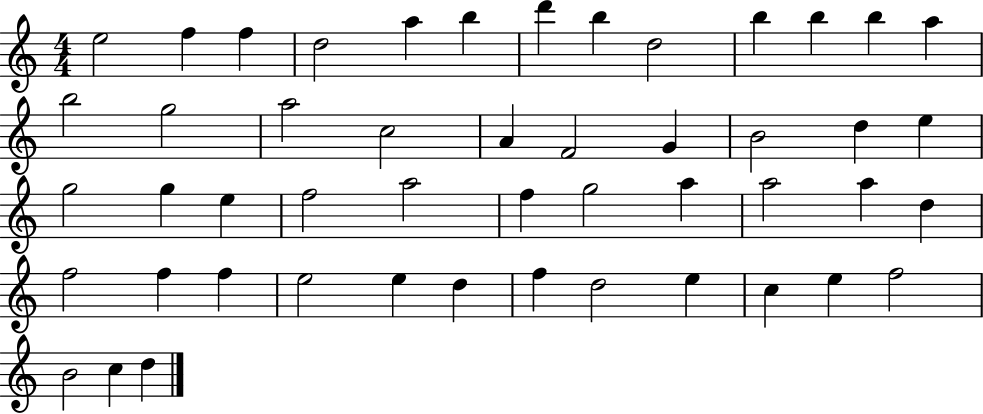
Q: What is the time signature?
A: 4/4